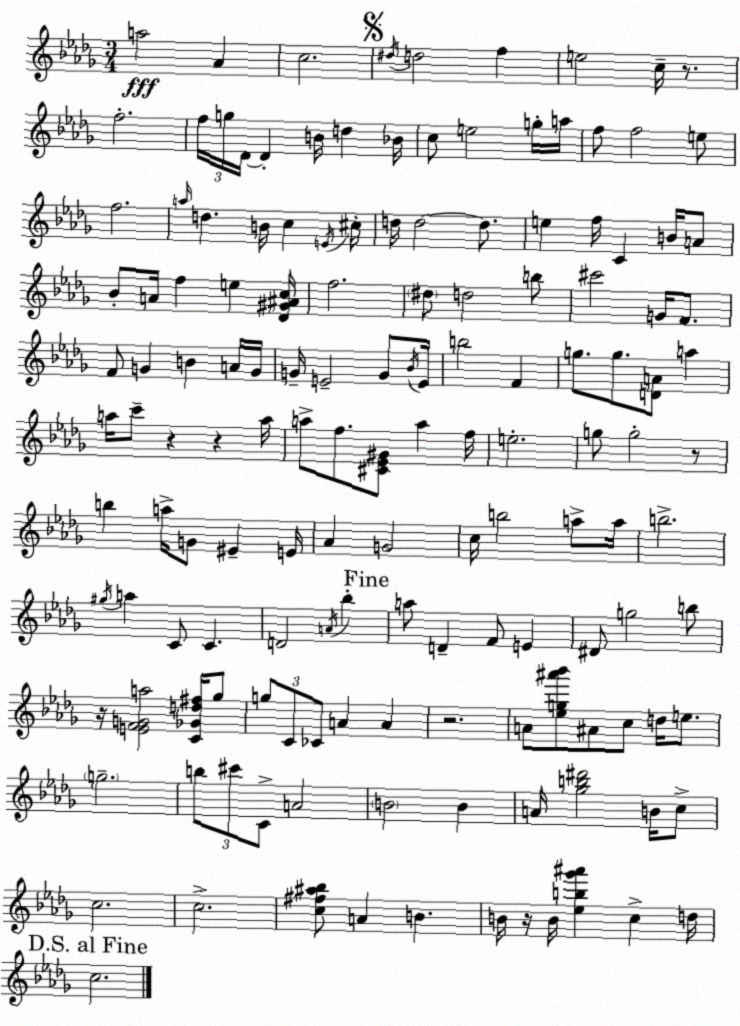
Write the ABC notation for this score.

X:1
T:
M:3/4
L:1/8
K:Bbm
!fff!=a4 _A2 | c6 !segno!| {/^d/2} =d4 f2 | =e4 !tenuto!c/2 z3/2 |
.f6 | (3f/2 =g/2 D/2- .D2 =B/2 =d2 _B/2 | c =e4 .=g/2 =a/2 | f f4 =e |
f6 | {=a/2} =d3 =B/2 c2 {/=E/2} .^c/2 | =d/2 =d4- =d3/2 | =e2 f/2 C2 =B/2 =A |
.B =A/2 f2 =e2 [D^G^Ac]/2 | f6 | ^d =d4 =b | ^c'4 =G/2 F3/2 |
F =G2 =B2 =A/2 =G/2 | !tenuto!=G/2 !tenuto!=E4 =G {/B/2} =E/2 | =b4 F2 | =g3/2 =g3/2 [=D=A] =a2 |
=a/2 !tenuto!c' z2 z2 =a/2 | !accent!=a f3/2 [^CE^G] =a2 f/2 | .=e6 | =g .=g4 z |
=b2 !accent!=a/2 =G !tenuto!^E2 =E/2 | A2 =G4 | c/2 =b4 !accent!=a =a/2 | !accent!=b6 |
{/^g/2} =a2 C C3 | =D4 {/=A/2} .b2 "^Fine"| =a !tenuto!=D2 F =E2 | ^D =g4 =b |
z/2 [=EF=G=a]4 [C_G=d^f]/2 _g | (3=g C _C =A2 =A2 | z6 | =A [e=g^a'b'] ^A c =d/2 =e3/2 |
!tenuto!=g6 | (3=b ^c' !accent!=C =A4 | =B4 =B2 | =A/2 [g=b^d']4 =B/2 !accent!c |
c6 | !accent!c6 | [c^f^ab] =A2 =B3 | =B/2 z/2 =B/2 [e=bg'^a']2 !accent!c2 =d/2 |
c6 "^D.S. al Fine"|]